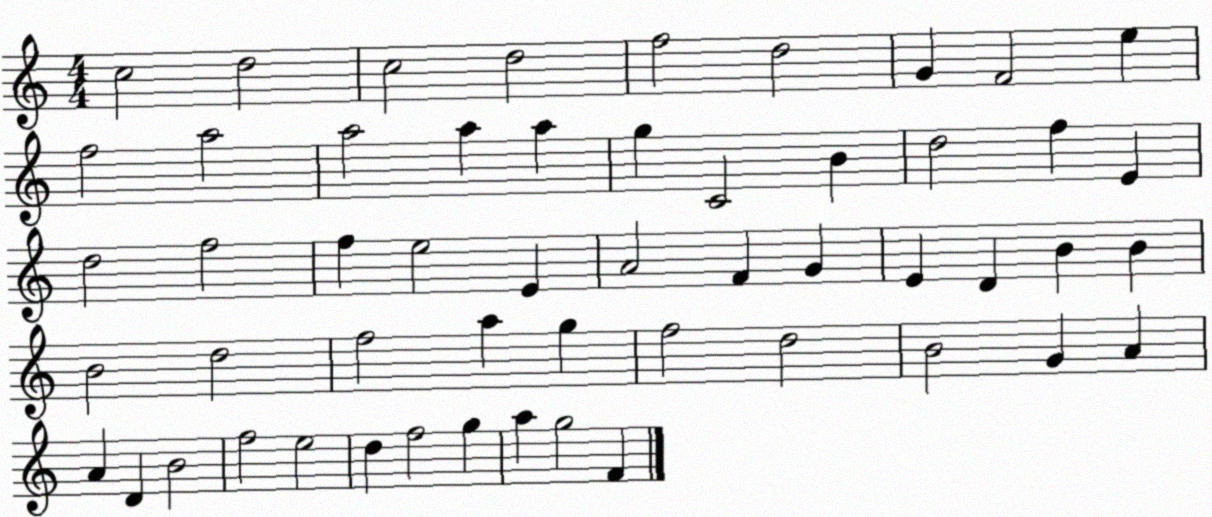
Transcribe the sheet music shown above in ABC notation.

X:1
T:
M:4/4
L:1/8
K:C
c4 d4 | c4 d4 | f4 d4 | G2 F4 e2 |
f4 a4 | a4 a2 a2 | g2 C4 B2 | d4 f2 E2 |
d4 f4 | f2 e4 E2 | A4 F2 G2 | E2 D2 B2 B2 |
B4 d4 | f4 a2 g2 | f4 d4 | B4 G2 A2 |
A2 D2 B4 | f4 e4 | d2 f4 g2 | a2 g4 F2 |]